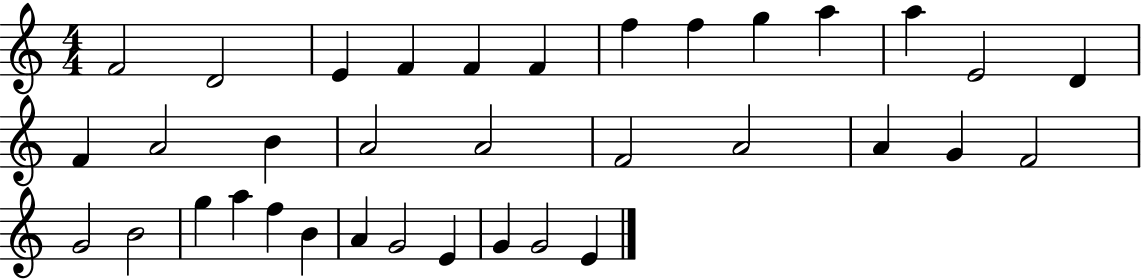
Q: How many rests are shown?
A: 0